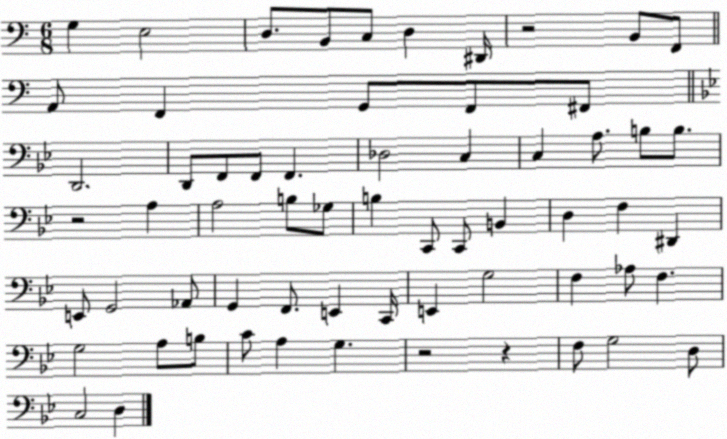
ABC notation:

X:1
T:
M:6/8
L:1/8
K:C clef=bass
G,2 E,4 | D,3/2 B,, C, D,2 ^D,,/2 | z4 B,, F,, ||
K:C clef=bass
A,, F,,2 G,, F,, ^F,, ||
K:Bb clef=bass
D,,6 | D,, F,, F,, F,,3 | _D,4 C,2 | C,2 A,3/2 =B, =B,3/2 |
z4 A,2 | A,4 =B, _G, | =B,2 C,, C,, =B,,2 | D,2 F,2 ^D,,2 |
=E,, G,,4 _A,, | G,,2 F,,3/2 =E,,2 C,,/2 | =E,,2 G,4 | F,2 _A, F,3 |
G,4 A, =B, | C A,2 G,3 | z4 z2 | F, G,4 D, |
C,4 D,2 |]